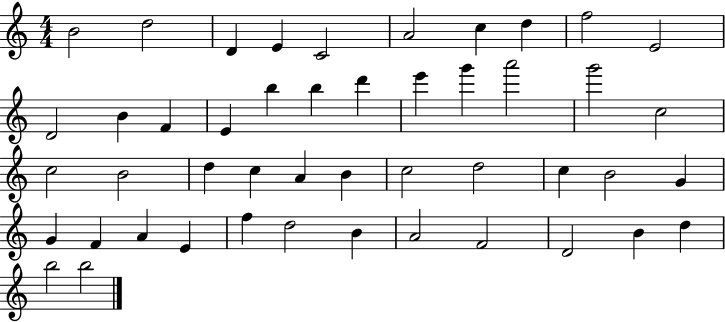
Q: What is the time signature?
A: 4/4